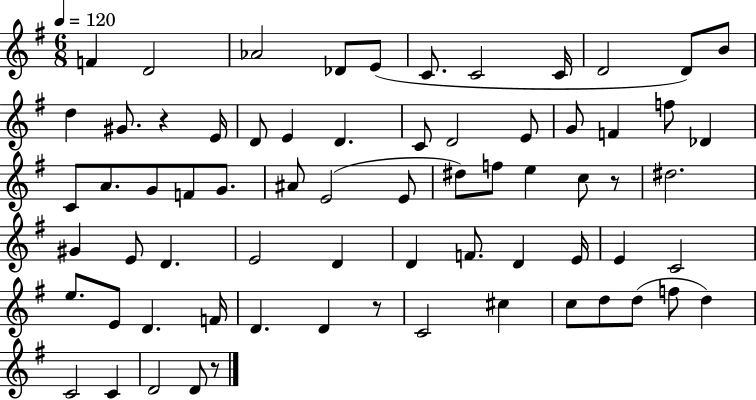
F4/q D4/h Ab4/h Db4/e E4/e C4/e. C4/h C4/s D4/h D4/e B4/e D5/q G#4/e. R/q E4/s D4/e E4/q D4/q. C4/e D4/h E4/e G4/e F4/q F5/e Db4/q C4/e A4/e. G4/e F4/e G4/e. A#4/e E4/h E4/e D#5/e F5/e E5/q C5/e R/e D#5/h. G#4/q E4/e D4/q. E4/h D4/q D4/q F4/e. D4/q E4/s E4/q C4/h E5/e. E4/e D4/q. F4/s D4/q. D4/q R/e C4/h C#5/q C5/e D5/e D5/e F5/e D5/q C4/h C4/q D4/h D4/e R/e